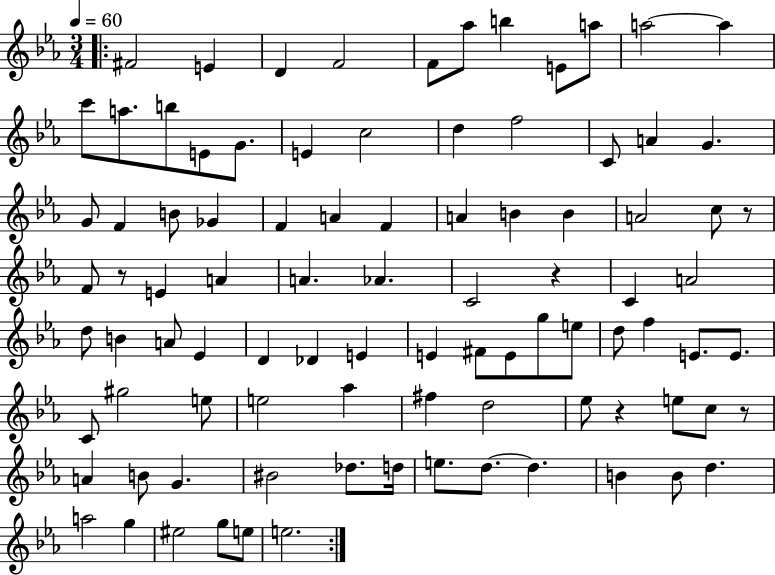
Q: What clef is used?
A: treble